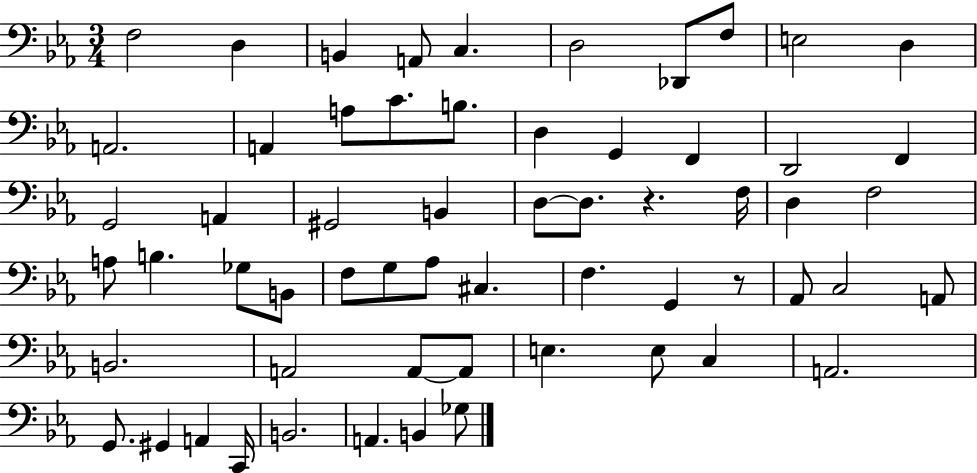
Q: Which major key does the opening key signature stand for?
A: Eb major